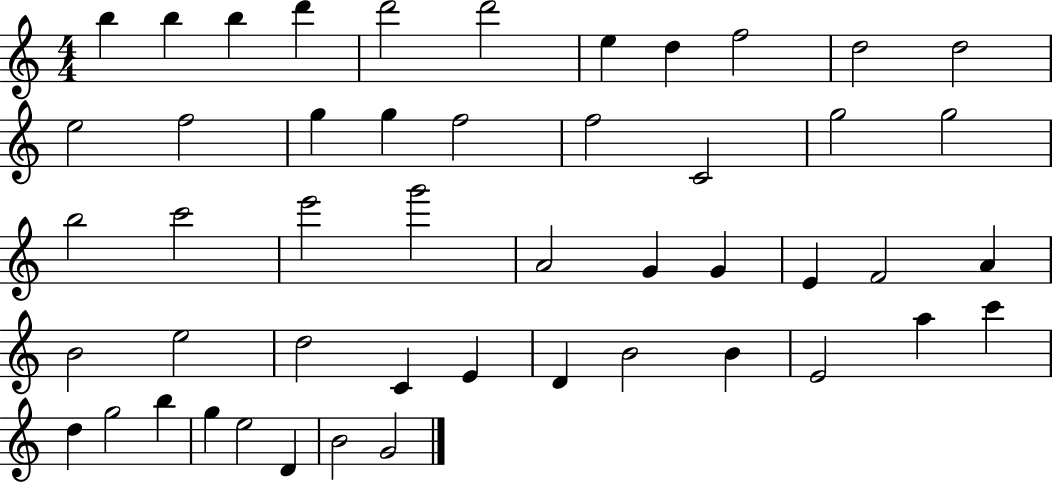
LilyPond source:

{
  \clef treble
  \numericTimeSignature
  \time 4/4
  \key c \major
  b''4 b''4 b''4 d'''4 | d'''2 d'''2 | e''4 d''4 f''2 | d''2 d''2 | \break e''2 f''2 | g''4 g''4 f''2 | f''2 c'2 | g''2 g''2 | \break b''2 c'''2 | e'''2 g'''2 | a'2 g'4 g'4 | e'4 f'2 a'4 | \break b'2 e''2 | d''2 c'4 e'4 | d'4 b'2 b'4 | e'2 a''4 c'''4 | \break d''4 g''2 b''4 | g''4 e''2 d'4 | b'2 g'2 | \bar "|."
}